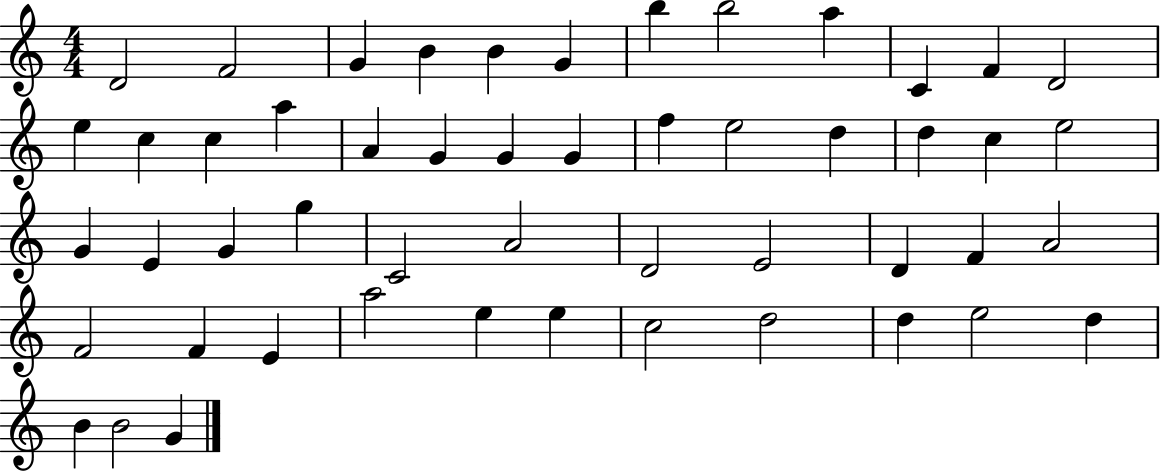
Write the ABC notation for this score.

X:1
T:
M:4/4
L:1/8
K:C
D4 F4 | G2 B2 B2 G2 | b2 b4 a2 | C2 F2 D4 |
e2 c2 c2 a2 | A2 G2 G2 G2 | f2 e4 d2 | d2 c2 e4 |
G2 E2 G2 g2 | C4 A4 | D4 E4 | D2 F2 A4 |
F4 F2 E2 | a4 e2 e2 | c4 d4 | d2 e4 d2 |
B2 B4 G2 |]